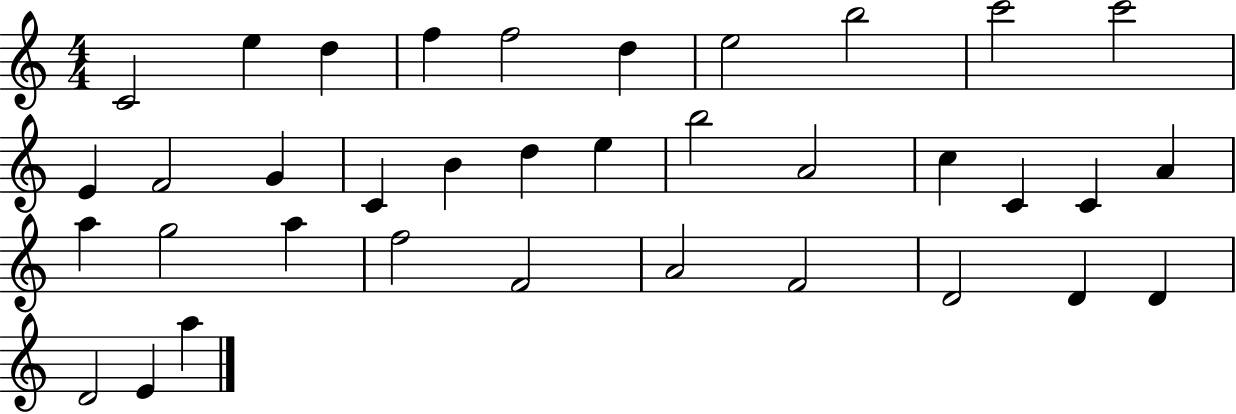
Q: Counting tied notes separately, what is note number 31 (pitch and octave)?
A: D4